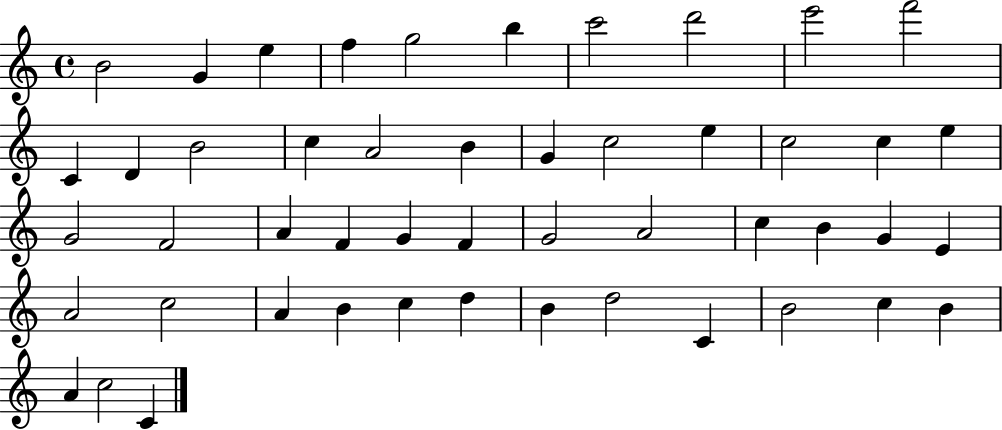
B4/h G4/q E5/q F5/q G5/h B5/q C6/h D6/h E6/h F6/h C4/q D4/q B4/h C5/q A4/h B4/q G4/q C5/h E5/q C5/h C5/q E5/q G4/h F4/h A4/q F4/q G4/q F4/q G4/h A4/h C5/q B4/q G4/q E4/q A4/h C5/h A4/q B4/q C5/q D5/q B4/q D5/h C4/q B4/h C5/q B4/q A4/q C5/h C4/q